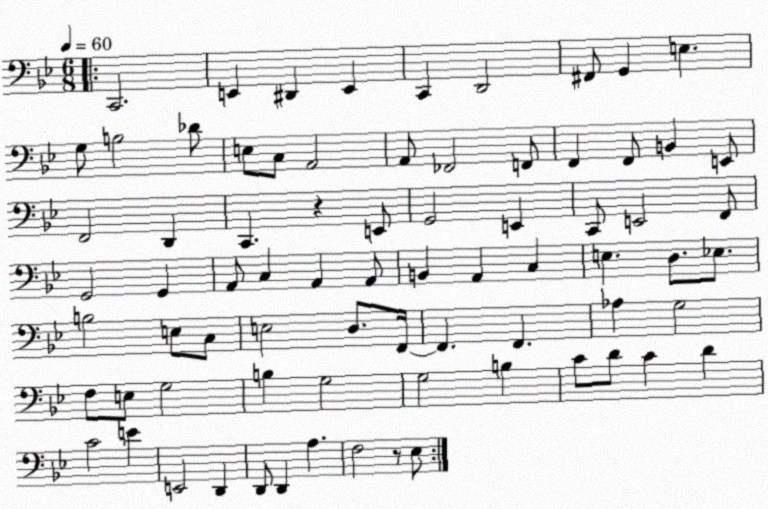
X:1
T:
M:6/8
L:1/8
Q:1/4=60
K:Bb clef=bass
|: C,,6 | =E,,2 ^D,,2 =E,,2 | C,,2 D,,4 | ^F,, G,,2 =E,3 |
G, =B,4 _D | =E, C, A,,4 | A,, _F,,4 =F,, | F,,2 F,, =B,,2 =E,, |
F,,4 D,,2 | C,,3 z2 =E,, | G,,4 =E,,2 | C,, =E,,4 F,, |
G,,4 G,,2 | A,, C,2 A,,2 A,, | =B,,2 A,,2 C,2 | =E,3 D,3/2 _E,3/2 |
=B,4 =E, C, | =E,4 D,3/2 F,,/2- | F,,3 F,,3 | _A,2 G,4 |
F, =E, G,4 | =B,2 G,4 | G,4 =B,2 | C D C2 D2 |
C4 =E2 | =E,,4 D,,2 | D,, D,,2 A,3 | F,4 z E, :|